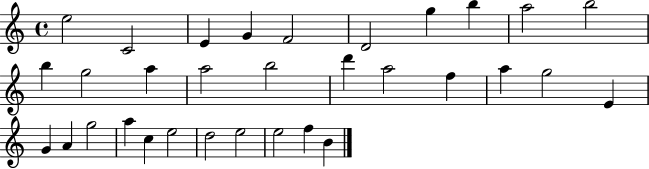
E5/h C4/h E4/q G4/q F4/h D4/h G5/q B5/q A5/h B5/h B5/q G5/h A5/q A5/h B5/h D6/q A5/h F5/q A5/q G5/h E4/q G4/q A4/q G5/h A5/q C5/q E5/h D5/h E5/h E5/h F5/q B4/q